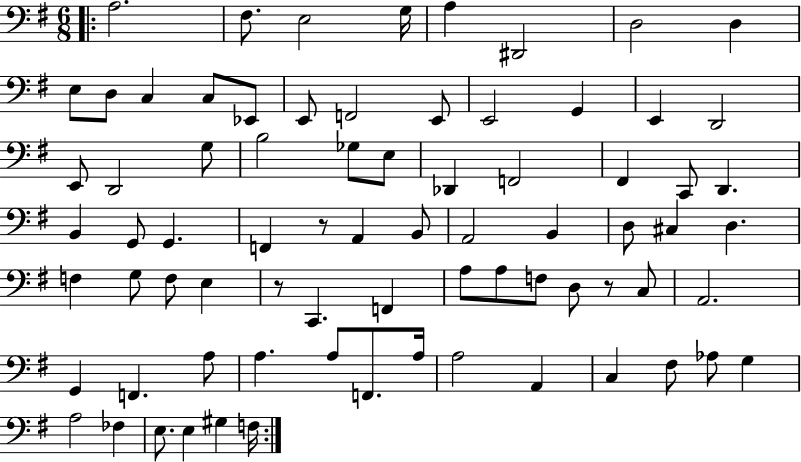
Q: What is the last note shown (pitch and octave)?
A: F3